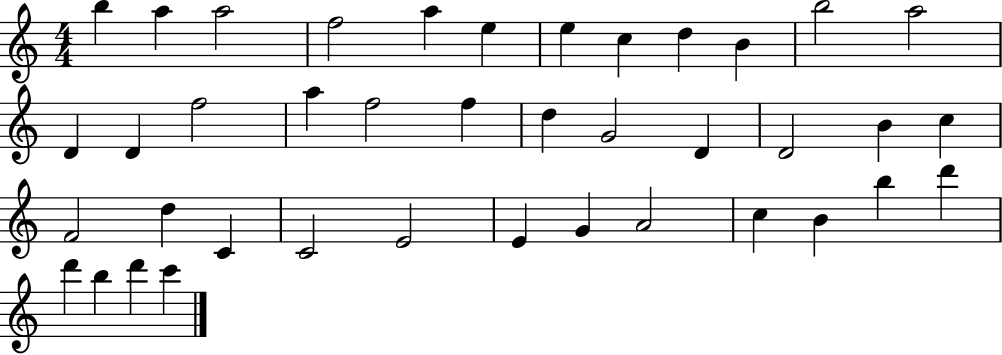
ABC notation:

X:1
T:
M:4/4
L:1/8
K:C
b2 a2 a4 | f4 a2 e2 | e2 c2 d2 B2 | b4 a4 |
D2 D2 f4 | a2 f4 f2 | d2 G4 D2 | D4 B2 c2 |
F4 d2 C2 | C4 E4 | E2 G2 A4 | c2 B2 b2 d'2 |
d'2 b2 d'2 c'2 |]